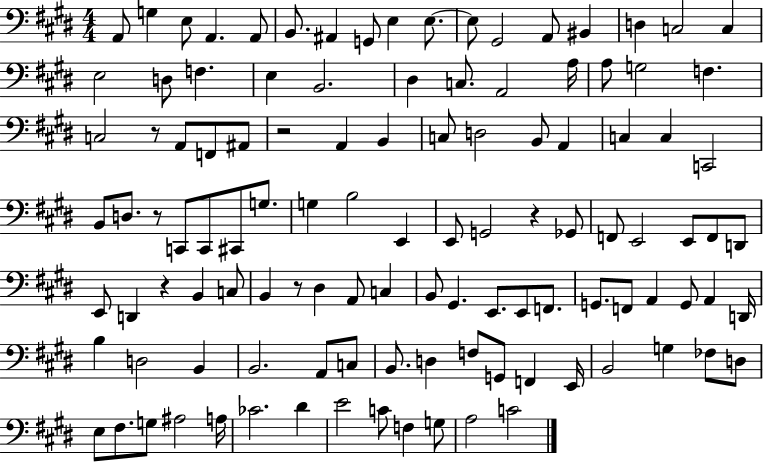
X:1
T:
M:4/4
L:1/8
K:E clef=bass
A,, =G,2 E, A,,3 A,, | B,,3/2 ^A,,2 =G,, E,2 E,3/2- | E, G,,4 A,, ^B,,2 | =D,2 =C,4 =C,2 |
E,4 =D, =F,3 | E,2 B,,6 | D,2 =C,3/2 A,,4 A,/2 | A, =G,4 =F,3 |
=C,4 z A,, =F,, ^A,, | z4 A,,2 B,,2 | =C, =D,4 B,, A,,2 | =C,2 =C,2 =C,,4 |
B,, =D,3/2 z =C,, =C,, ^C,, =G,3/2 | =G,2 B,4 E,,2 | E,, =G,,4 z2 _G,, | =F,, E,,4 E,, =F,, =D,, |
E,, =D,,2 z2 B,,2 =C, | B,,2 z D,2 A,, =C,2 | B,, G,,3 E,,3/2 E,, =F,,3/2 | =G,,3/2 =F,, A,,2 =G,, A,,2 =D,,/2 |
B,2 =D,4 B,,2 | B,,6 A,, =C, | B,,3/2 =D,2 =F, =G,, =F,,2 E,,/2 | B,,4 =G,2 _F, =D, |
E, F,3/2 =G, ^A,4 =A,/2 | _C6 D2 | E4 =C =F,2 =G, | A,4 =C4 |]